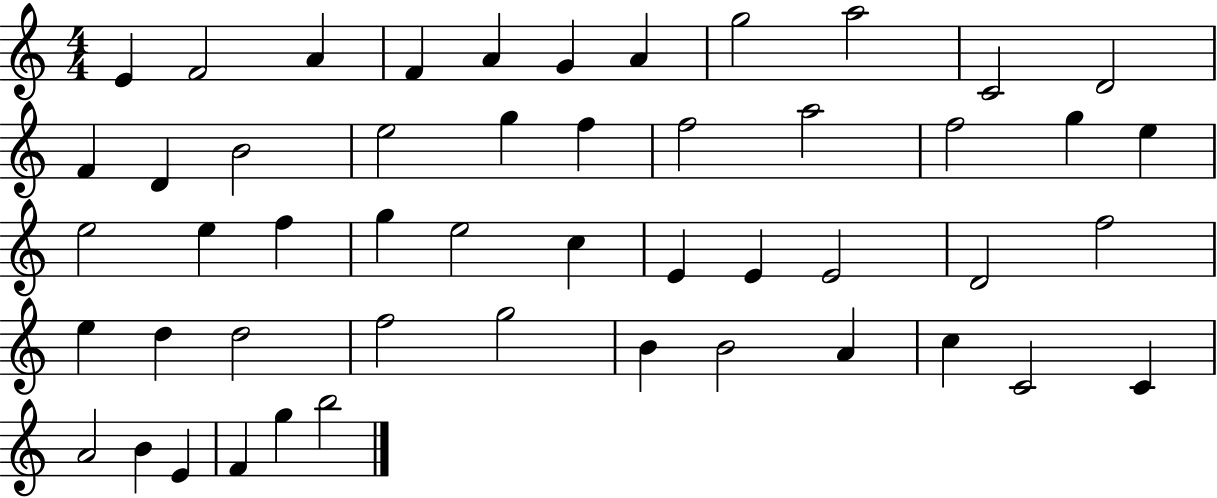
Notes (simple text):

E4/q F4/h A4/q F4/q A4/q G4/q A4/q G5/h A5/h C4/h D4/h F4/q D4/q B4/h E5/h G5/q F5/q F5/h A5/h F5/h G5/q E5/q E5/h E5/q F5/q G5/q E5/h C5/q E4/q E4/q E4/h D4/h F5/h E5/q D5/q D5/h F5/h G5/h B4/q B4/h A4/q C5/q C4/h C4/q A4/h B4/q E4/q F4/q G5/q B5/h